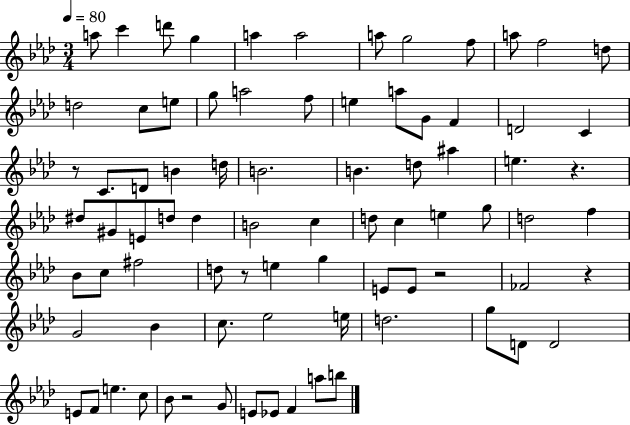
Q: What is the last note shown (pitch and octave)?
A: B5